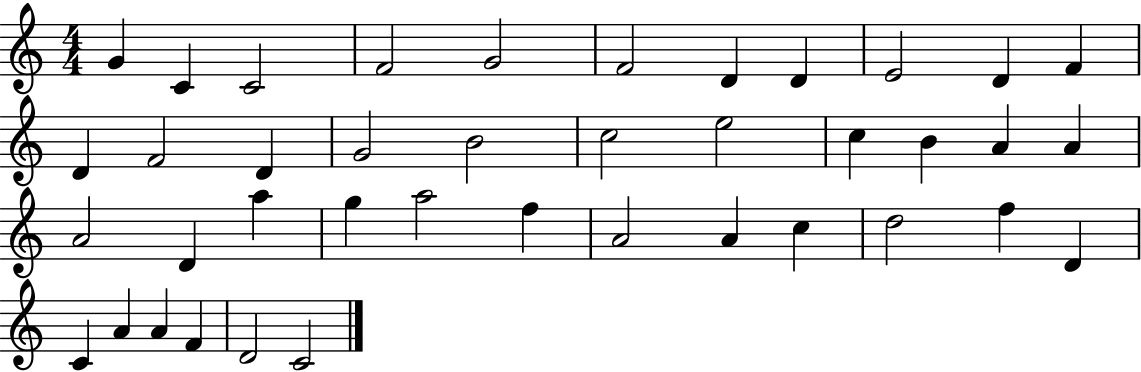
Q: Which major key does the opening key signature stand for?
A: C major